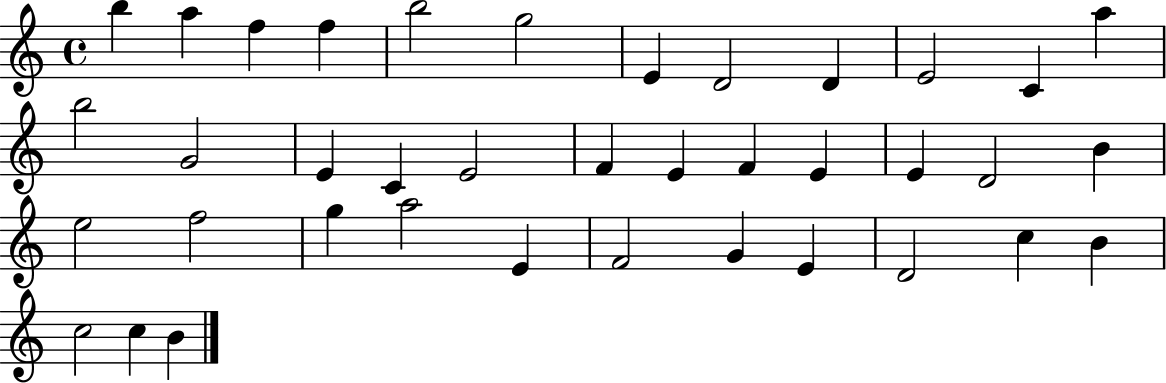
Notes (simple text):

B5/q A5/q F5/q F5/q B5/h G5/h E4/q D4/h D4/q E4/h C4/q A5/q B5/h G4/h E4/q C4/q E4/h F4/q E4/q F4/q E4/q E4/q D4/h B4/q E5/h F5/h G5/q A5/h E4/q F4/h G4/q E4/q D4/h C5/q B4/q C5/h C5/q B4/q